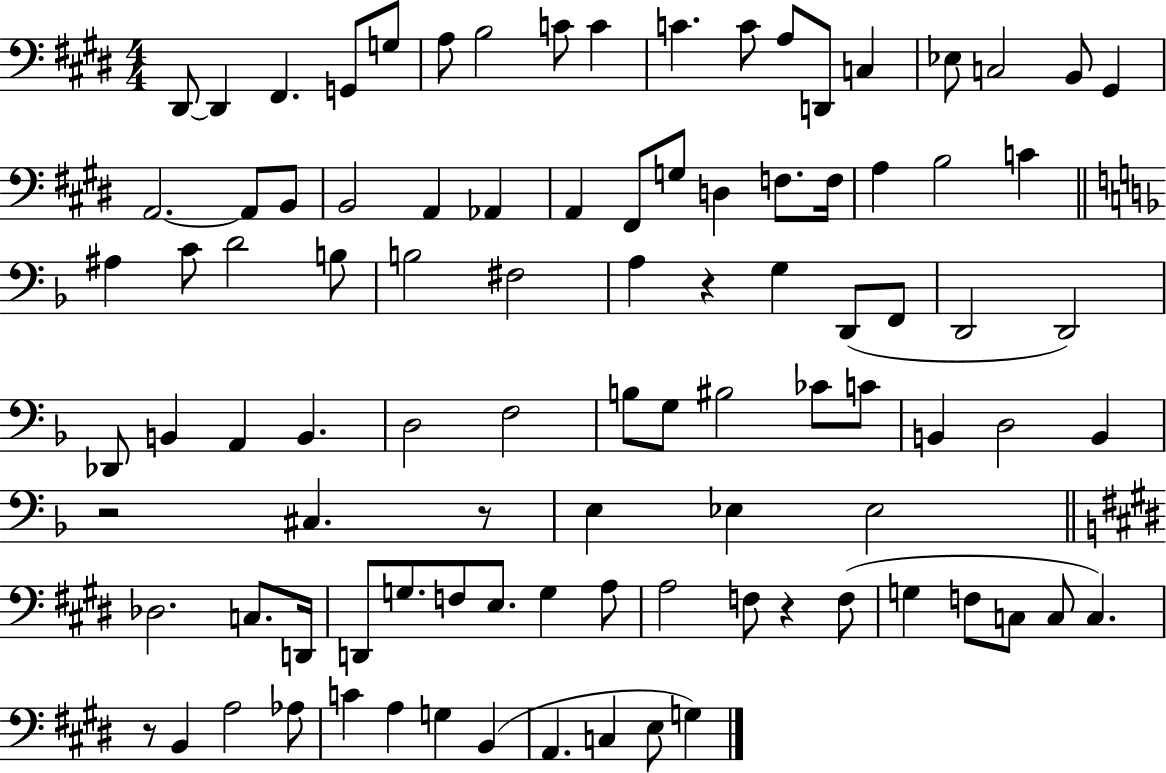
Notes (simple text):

D#2/e D#2/q F#2/q. G2/e G3/e A3/e B3/h C4/e C4/q C4/q. C4/e A3/e D2/e C3/q Eb3/e C3/h B2/e G#2/q A2/h. A2/e B2/e B2/h A2/q Ab2/q A2/q F#2/e G3/e D3/q F3/e. F3/s A3/q B3/h C4/q A#3/q C4/e D4/h B3/e B3/h F#3/h A3/q R/q G3/q D2/e F2/e D2/h D2/h Db2/e B2/q A2/q B2/q. D3/h F3/h B3/e G3/e B#3/h Cb4/e C4/e B2/q D3/h B2/q R/h C#3/q. R/e E3/q Eb3/q Eb3/h Db3/h. C3/e. D2/s D2/e G3/e. F3/e E3/e. G3/q A3/e A3/h F3/e R/q F3/e G3/q F3/e C3/e C3/e C3/q. R/e B2/q A3/h Ab3/e C4/q A3/q G3/q B2/q A2/q. C3/q E3/e G3/q